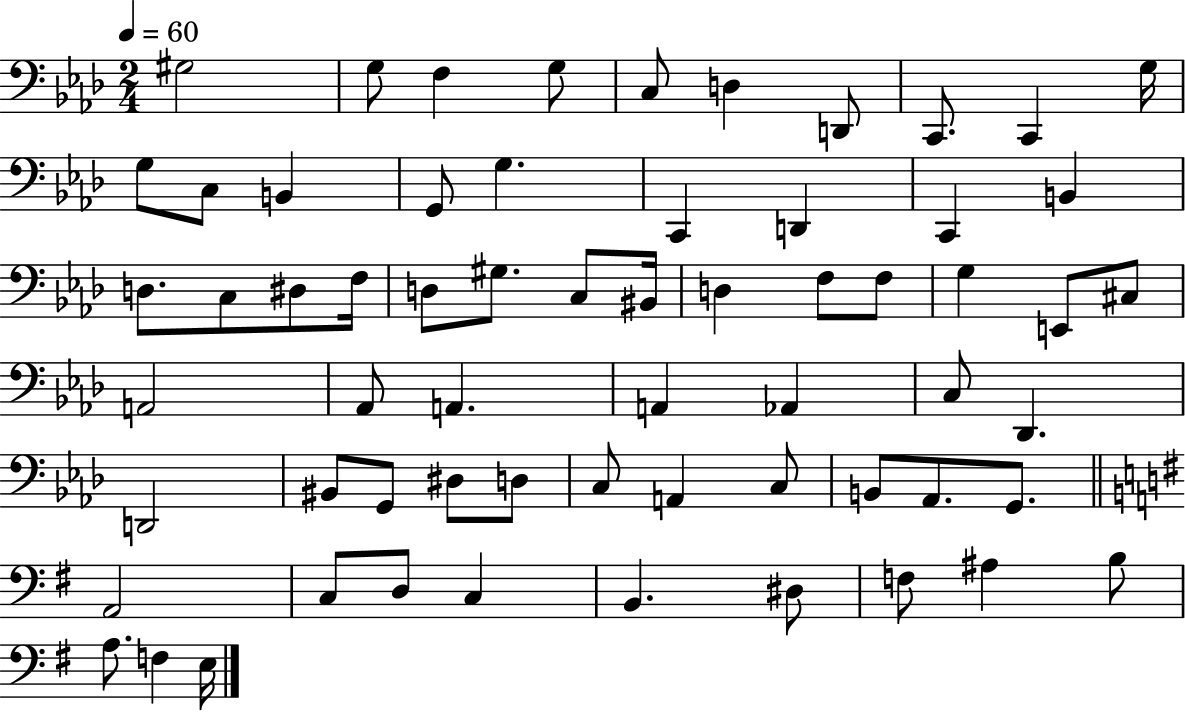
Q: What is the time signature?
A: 2/4